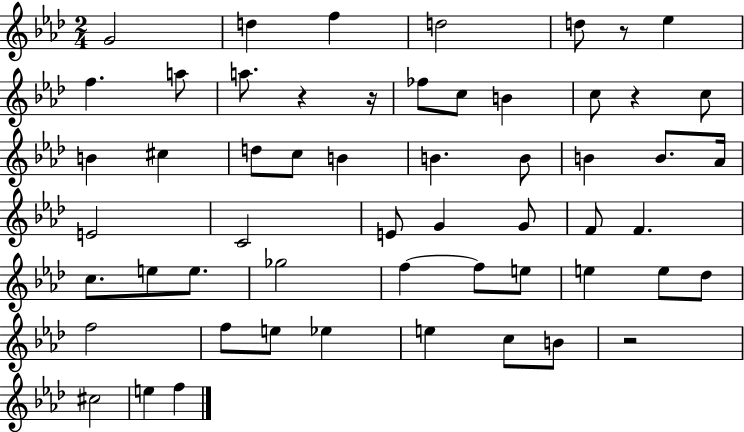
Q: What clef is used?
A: treble